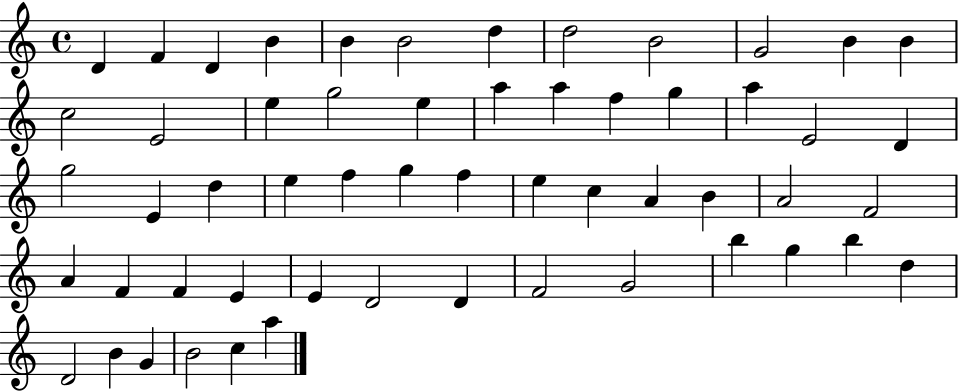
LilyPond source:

{
  \clef treble
  \time 4/4
  \defaultTimeSignature
  \key c \major
  d'4 f'4 d'4 b'4 | b'4 b'2 d''4 | d''2 b'2 | g'2 b'4 b'4 | \break c''2 e'2 | e''4 g''2 e''4 | a''4 a''4 f''4 g''4 | a''4 e'2 d'4 | \break g''2 e'4 d''4 | e''4 f''4 g''4 f''4 | e''4 c''4 a'4 b'4 | a'2 f'2 | \break a'4 f'4 f'4 e'4 | e'4 d'2 d'4 | f'2 g'2 | b''4 g''4 b''4 d''4 | \break d'2 b'4 g'4 | b'2 c''4 a''4 | \bar "|."
}